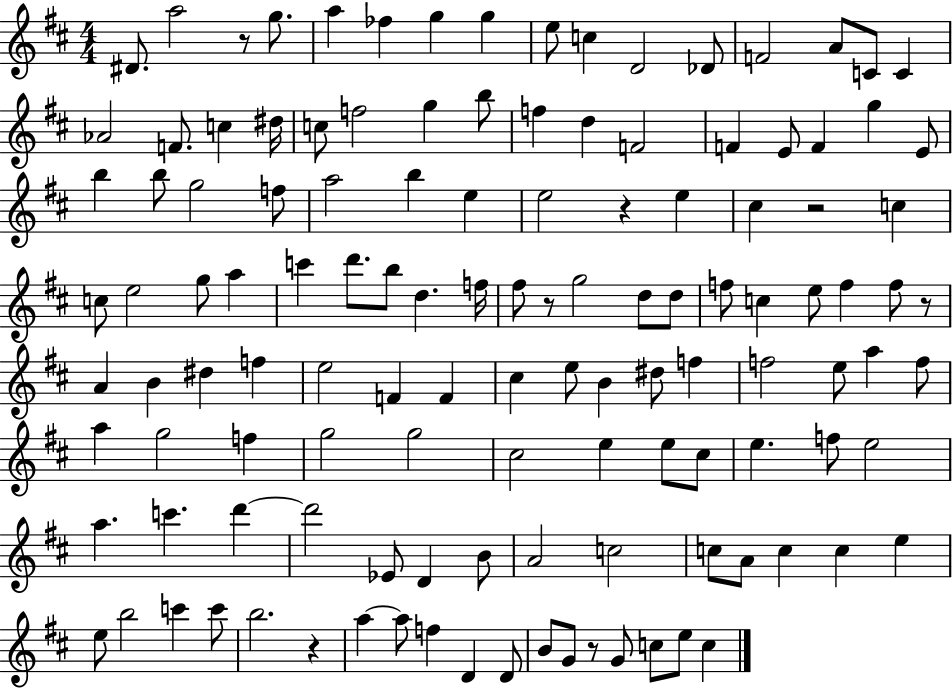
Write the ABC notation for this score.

X:1
T:
M:4/4
L:1/8
K:D
^D3/2 a4 z g3/2 | a2 _f2 g2 g2 | e =c2 D4 _D | =F4 A =C =C2 |
_A4 =F3/2 =c2 ^d/2 | =c =f4 g2 b | =f2 d2 =F4 | =F2 E =F2 g2 E |
b2 b g4 =f | a4 b2 e2 | e4 z2 e2 | c2 z4 =c2 |
=c e4 g a2 | =c'2 d'3/2 b d3 =f/2 | f z g4 d d | =f =c2 e =f2 =f z |
A2 B2 ^d2 =f2 | e4 =F2 =F2 | c2 e B2 ^d =f2 | =f4 e a2 =f |
a2 g4 =f2 | g4 g4 | c4 e2 e c | e3 =f e4 |
a3 =c'3 d'2- | d'4 _E D2 B | A4 =c4 | =c A =c2 =c2 e2 |
e b4 =c'2 =c' | b6 z2 | a2- a =f2 D2 D | B G z G =c e =c2 |]